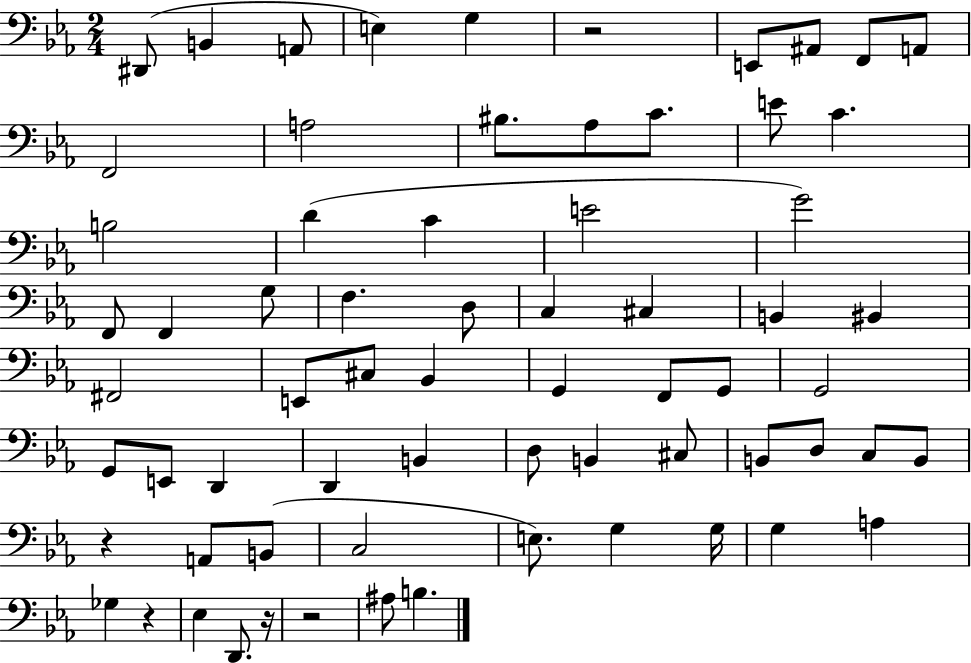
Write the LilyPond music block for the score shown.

{
  \clef bass
  \numericTimeSignature
  \time 2/4
  \key ees \major
  dis,8( b,4 a,8 | e4) g4 | r2 | e,8 ais,8 f,8 a,8 | \break f,2 | a2 | bis8. aes8 c'8. | e'8 c'4. | \break b2 | d'4( c'4 | e'2 | g'2) | \break f,8 f,4 g8 | f4. d8 | c4 cis4 | b,4 bis,4 | \break fis,2 | e,8 cis8 bes,4 | g,4 f,8 g,8 | g,2 | \break g,8 e,8 d,4 | d,4 b,4 | d8 b,4 cis8 | b,8 d8 c8 b,8 | \break r4 a,8 b,8( | c2 | e8.) g4 g16 | g4 a4 | \break ges4 r4 | ees4 d,8. r16 | r2 | ais8 b4. | \break \bar "|."
}